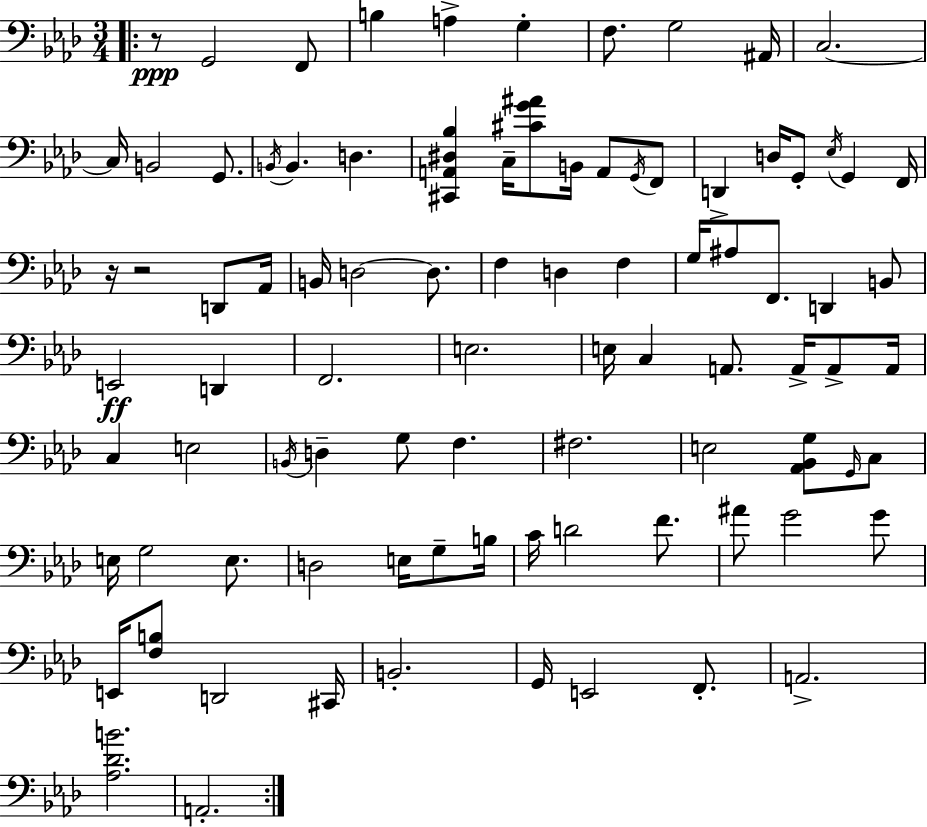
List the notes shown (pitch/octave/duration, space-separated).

R/e G2/h F2/e B3/q A3/q G3/q F3/e. G3/h A#2/s C3/h. C3/s B2/h G2/e. {B2/s} B2/q. D3/q. [C#2,A2,D#3,Bb3]/q C3/s [C#4,G4,A#4]/e B2/s A2/e {G2/s} F2/e D2/q D3/s G2/e {Eb3/s} G2/q F2/s R/s R/h D2/e Ab2/s B2/s D3/h D3/e. F3/q D3/q F3/q G3/s A#3/e F2/e. D2/q B2/e E2/h D2/q F2/h. E3/h. E3/s C3/q A2/e. A2/s A2/e A2/s C3/q E3/h {B2/s} D3/q G3/e F3/q. F#3/h. E3/h [Ab2,Bb2,G3]/e {G2/s} C3/e E3/s G3/h E3/e. D3/h E3/s G3/e B3/s C4/s D4/h F4/e. A#4/e G4/h G4/e E2/s [F3,B3]/e D2/h C#2/s B2/h. G2/s E2/h F2/e. A2/h. [Ab3,Db4,B4]/h. A2/h.